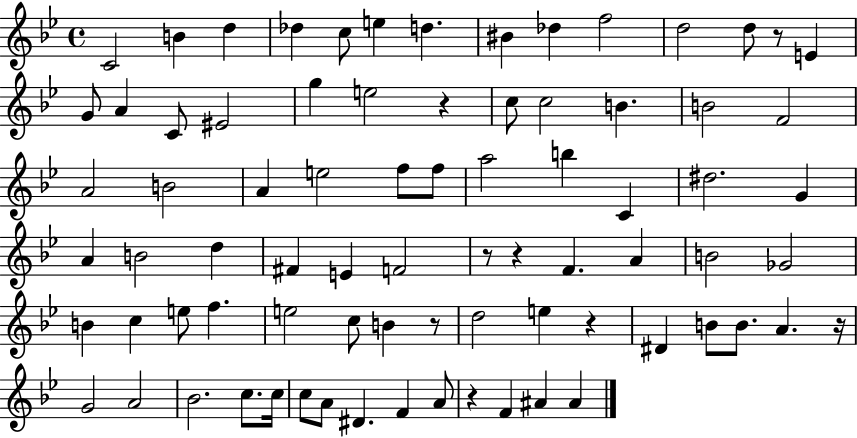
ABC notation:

X:1
T:
M:C
L:1/8
K:Bb
C4 =B2 d2 | _d2 c =e2 =d3 | ^B2 _d2 f4 | d4 d z =E2 |
G A2 C ^E4 | g2 =e4 z2 | c c4 =B3 | =B4 F4 |
A4 =B4 | A2 =e4 f f | a4 =b2 C2 | ^d6 G2 |
A2 =B4 d2 | ^F2 =E2 =F4 | z z2 F3 A2 | =B4 _G4 |
=B2 c2 =e f3 | =e4 c =B2 z | d4 =e2 z2 | ^D2 =B =B3/2 A3 z/2 |
G4 A4 | B6 c3/2 c/2 | c A ^D3 F2 A | z2 F2 ^A2 ^A2 |]